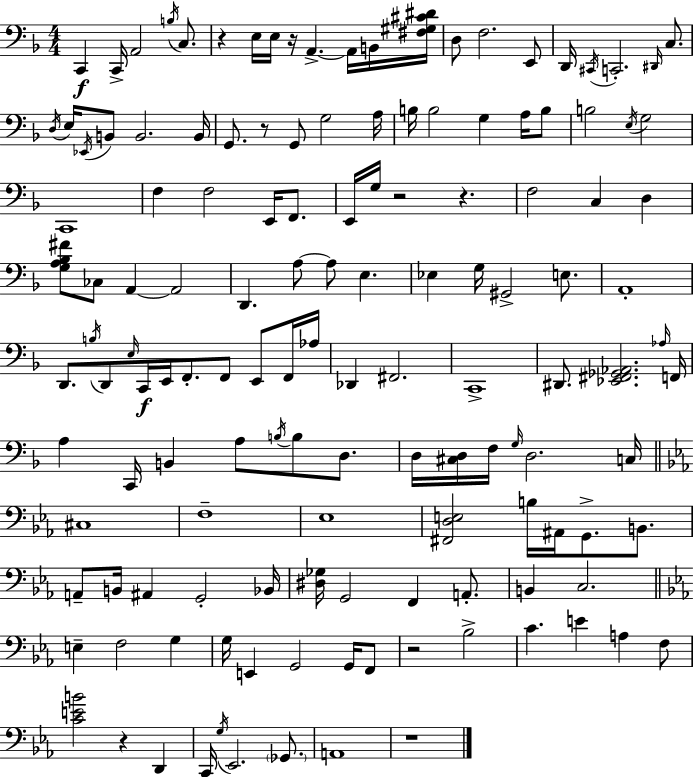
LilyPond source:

{
  \clef bass
  \numericTimeSignature
  \time 4/4
  \key d \minor
  c,4\f c,16-> a,2 \acciaccatura { b16 } c8. | r4 e16 e16 r16 a,4.->~ a,16 b,16 <fis gis cis' dis'>16 | d8 f2. e,8 | d,16 \acciaccatura { cis,16 } c,2.-. \grace { dis,16 } c8. | \break \acciaccatura { d16 } e16 \acciaccatura { ees,16 } b,8 b,2. b,16 | g,8. r8 g,8 g2 a16 | b16 b2 g4 a16 b8 | b2 \acciaccatura { e16 } g2 | \break c,1 | f4 f2 e,16 f,8. | e,16 g16 r2 r4. | f2 c4 d4 | \break <g a bes fis'>8 ces8 a,4~ a,2 | d,4. a8~ a8 e4. | ees4 g16 gis,2-> e8. | a,1-. | \break d,8. \acciaccatura { b16 } d,8 \grace { e16 } c,16\f e,16 f,8.-. f,8 e,8 f,16 aes16 | des,4 fis,2. | c,1-> | dis,8. <ees, fis, ges, aes,>2. \grace { aes16 } f,16 | \break a4 c,16 b,4 a8 \acciaccatura { b16 } b8 d8. | d16 <cis d>16 f16 \grace { g16 } d2. c16 | \bar "||" \break \key ees \major cis1 | f1-- | ees1 | <fis, d e>2 b16 ais,16 g,8.-> b,8. | \break a,8-- b,16 ais,4 g,2-. bes,16 | <dis ges>16 g,2 f,4 a,8.-. | b,4 c2. | \bar "||" \break \key c \minor e4-- f2 g4 | g16 e,4 g,2 g,16 f,8 | r2 bes2-> | c'4. e'4 a4 f8 | \break <c' e' b'>2 r4 d,4 | c,16 \acciaccatura { g16 } ees,2. \parenthesize ges,8. | a,1 | r1 | \break \bar "|."
}